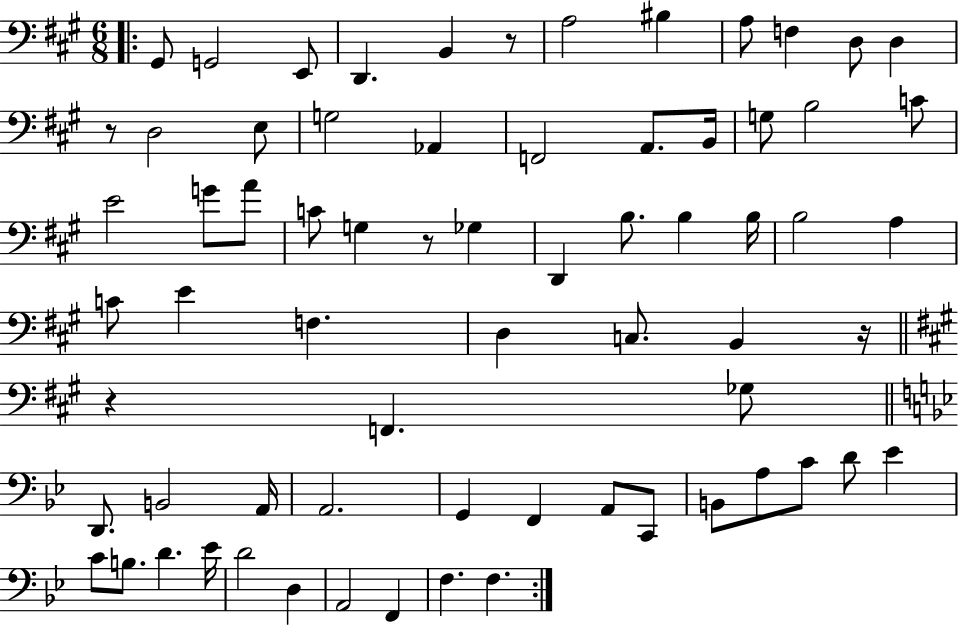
{
  \clef bass
  \numericTimeSignature
  \time 6/8
  \key a \major
  \repeat volta 2 { \bar ".|:" gis,8 g,2 e,8 | d,4. b,4 r8 | a2 bis4 | a8 f4 d8 d4 | \break r8 d2 e8 | g2 aes,4 | f,2 a,8. b,16 | g8 b2 c'8 | \break e'2 g'8 a'8 | c'8 g4 r8 ges4 | d,4 b8. b4 b16 | b2 a4 | \break c'8 e'4 f4. | d4 c8. b,4 r16 | \bar "||" \break \key a \major r4 f,4. ges8 | \bar "||" \break \key bes \major d,8. b,2 a,16 | a,2. | g,4 f,4 a,8 c,8 | b,8 a8 c'8 d'8 ees'4 | \break c'8 b8. d'4. ees'16 | d'2 d4 | a,2 f,4 | f4. f4. | \break }
}